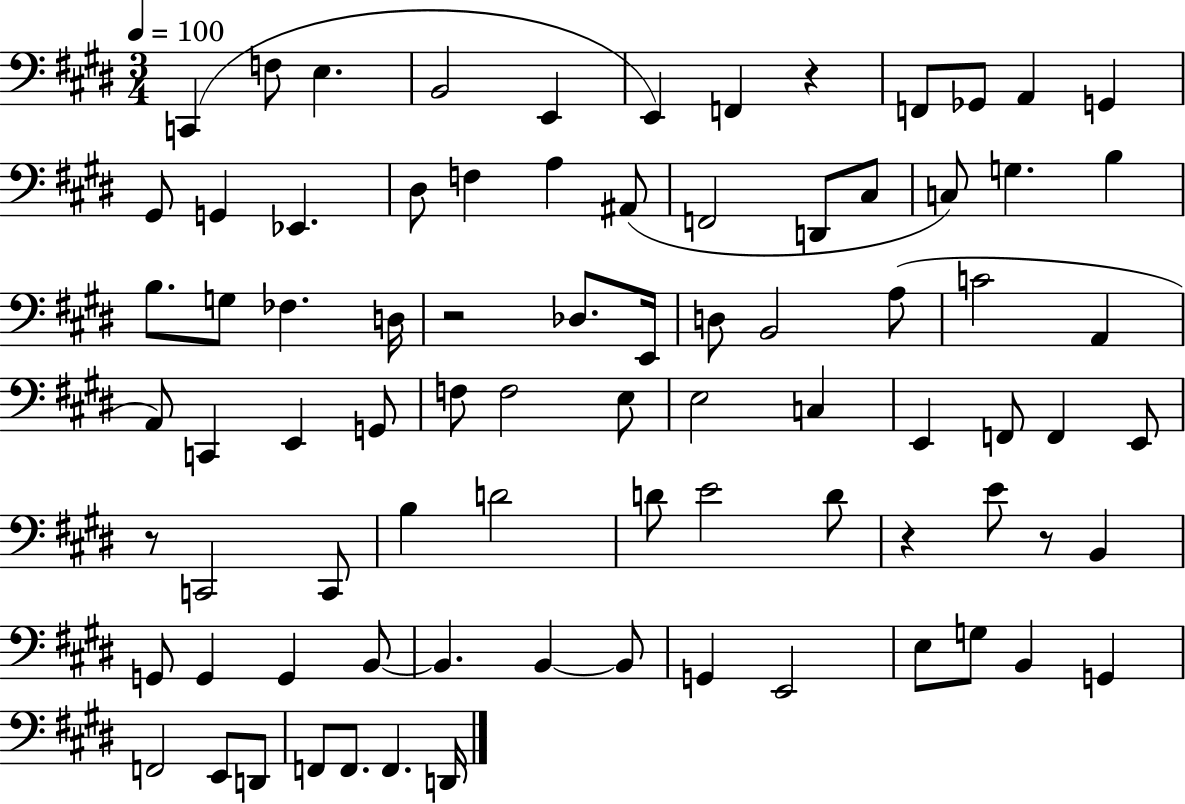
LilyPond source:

{
  \clef bass
  \numericTimeSignature
  \time 3/4
  \key e \major
  \tempo 4 = 100
  c,4( f8 e4. | b,2 e,4 | e,4) f,4 r4 | f,8 ges,8 a,4 g,4 | \break gis,8 g,4 ees,4. | dis8 f4 a4 ais,8( | f,2 d,8 cis8 | c8) g4. b4 | \break b8. g8 fes4. d16 | r2 des8. e,16 | d8 b,2 a8( | c'2 a,4 | \break a,8) c,4 e,4 g,8 | f8 f2 e8 | e2 c4 | e,4 f,8 f,4 e,8 | \break r8 c,2 c,8 | b4 d'2 | d'8 e'2 d'8 | r4 e'8 r8 b,4 | \break g,8 g,4 g,4 b,8~ | b,4. b,4~ b,8 | g,4 e,2 | e8 g8 b,4 g,4 | \break f,2 e,8 d,8 | f,8 f,8. f,4. d,16 | \bar "|."
}